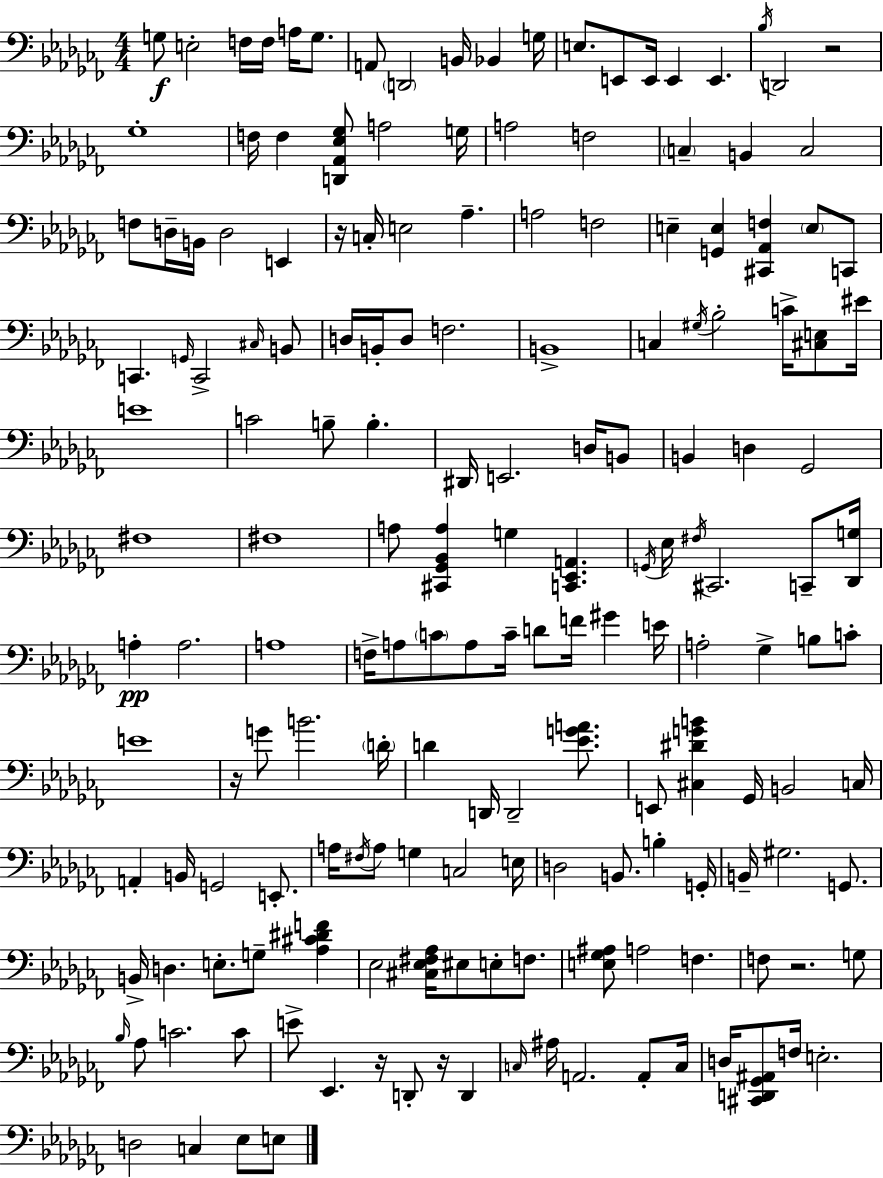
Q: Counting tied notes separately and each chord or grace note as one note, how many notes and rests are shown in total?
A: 171